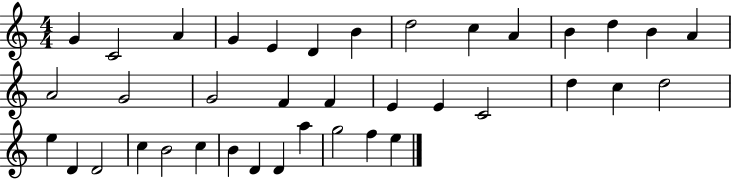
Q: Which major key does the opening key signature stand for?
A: C major